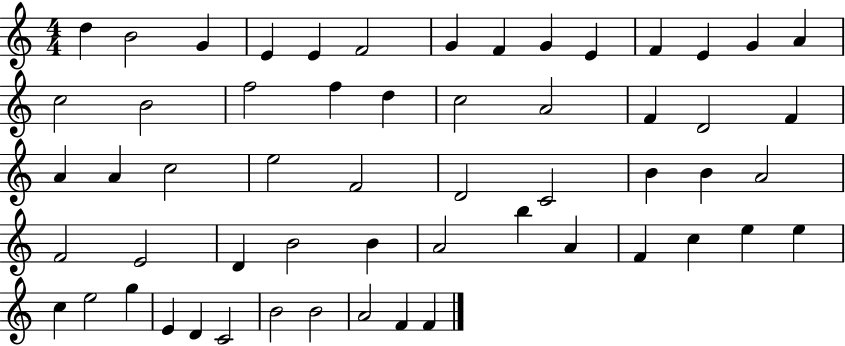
D5/q B4/h G4/q E4/q E4/q F4/h G4/q F4/q G4/q E4/q F4/q E4/q G4/q A4/q C5/h B4/h F5/h F5/q D5/q C5/h A4/h F4/q D4/h F4/q A4/q A4/q C5/h E5/h F4/h D4/h C4/h B4/q B4/q A4/h F4/h E4/h D4/q B4/h B4/q A4/h B5/q A4/q F4/q C5/q E5/q E5/q C5/q E5/h G5/q E4/q D4/q C4/h B4/h B4/h A4/h F4/q F4/q